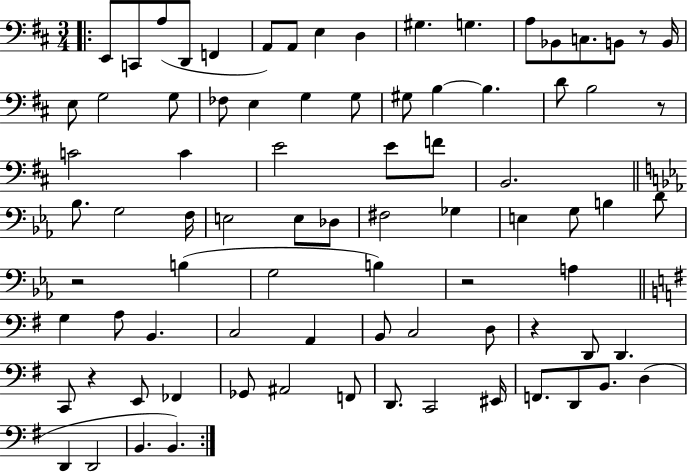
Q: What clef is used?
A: bass